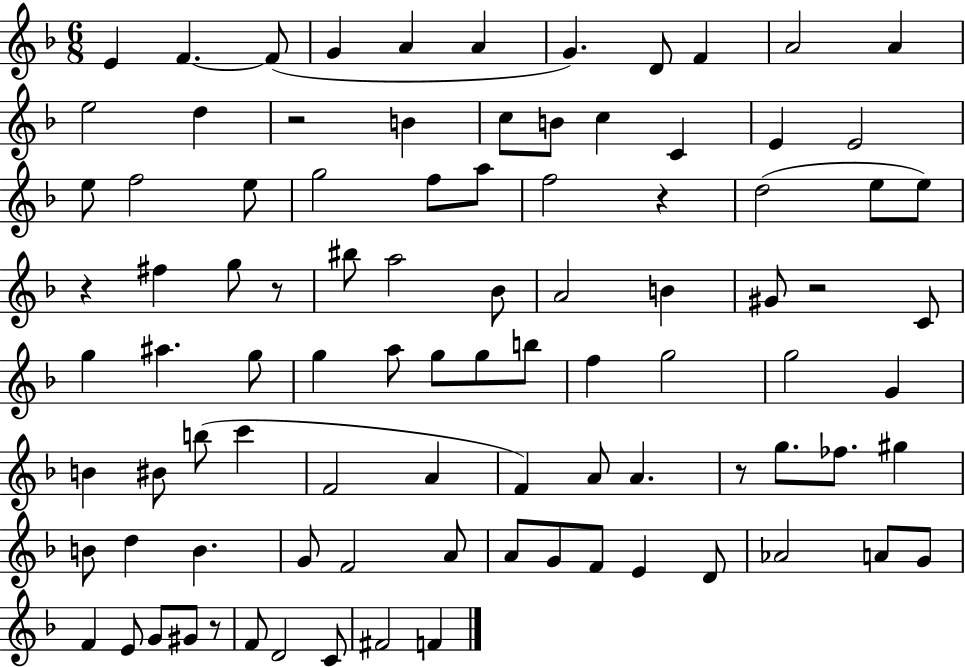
{
  \clef treble
  \numericTimeSignature
  \time 6/8
  \key f \major
  e'4 f'4.~ f'8( | g'4 a'4 a'4 | g'4.) d'8 f'4 | a'2 a'4 | \break e''2 d''4 | r2 b'4 | c''8 b'8 c''4 c'4 | e'4 e'2 | \break e''8 f''2 e''8 | g''2 f''8 a''8 | f''2 r4 | d''2( e''8 e''8) | \break r4 fis''4 g''8 r8 | bis''8 a''2 bes'8 | a'2 b'4 | gis'8 r2 c'8 | \break g''4 ais''4. g''8 | g''4 a''8 g''8 g''8 b''8 | f''4 g''2 | g''2 g'4 | \break b'4 bis'8 b''8( c'''4 | f'2 a'4 | f'4) a'8 a'4. | r8 g''8. fes''8. gis''4 | \break b'8 d''4 b'4. | g'8 f'2 a'8 | a'8 g'8 f'8 e'4 d'8 | aes'2 a'8 g'8 | \break f'4 e'8 g'8 gis'8 r8 | f'8 d'2 c'8 | fis'2 f'4 | \bar "|."
}